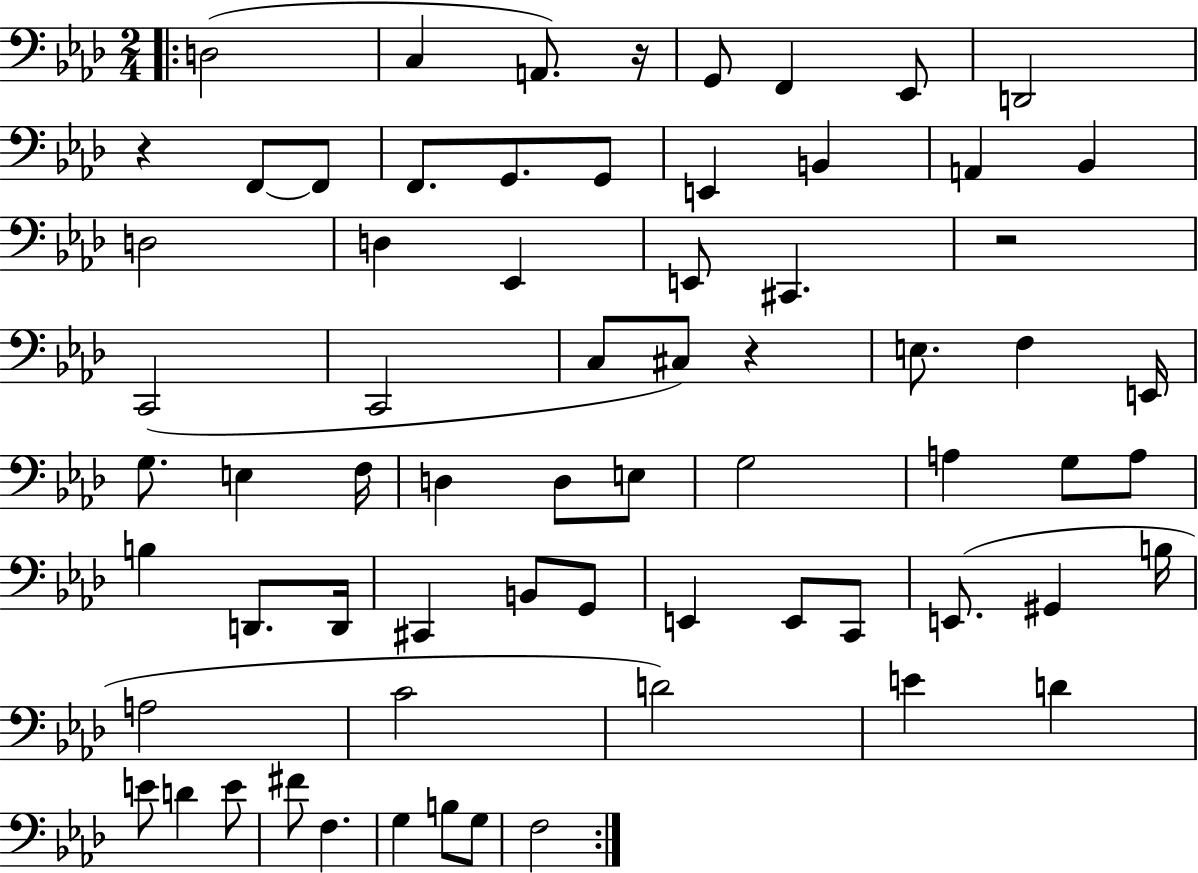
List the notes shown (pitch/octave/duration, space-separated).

D3/h C3/q A2/e. R/s G2/e F2/q Eb2/e D2/h R/q F2/e F2/e F2/e. G2/e. G2/e E2/q B2/q A2/q Bb2/q D3/h D3/q Eb2/q E2/e C#2/q. R/h C2/h C2/h C3/e C#3/e R/q E3/e. F3/q E2/s G3/e. E3/q F3/s D3/q D3/e E3/e G3/h A3/q G3/e A3/e B3/q D2/e. D2/s C#2/q B2/e G2/e E2/q E2/e C2/e E2/e. G#2/q B3/s A3/h C4/h D4/h E4/q D4/q E4/e D4/q E4/e F#4/e F3/q. G3/q B3/e G3/e F3/h